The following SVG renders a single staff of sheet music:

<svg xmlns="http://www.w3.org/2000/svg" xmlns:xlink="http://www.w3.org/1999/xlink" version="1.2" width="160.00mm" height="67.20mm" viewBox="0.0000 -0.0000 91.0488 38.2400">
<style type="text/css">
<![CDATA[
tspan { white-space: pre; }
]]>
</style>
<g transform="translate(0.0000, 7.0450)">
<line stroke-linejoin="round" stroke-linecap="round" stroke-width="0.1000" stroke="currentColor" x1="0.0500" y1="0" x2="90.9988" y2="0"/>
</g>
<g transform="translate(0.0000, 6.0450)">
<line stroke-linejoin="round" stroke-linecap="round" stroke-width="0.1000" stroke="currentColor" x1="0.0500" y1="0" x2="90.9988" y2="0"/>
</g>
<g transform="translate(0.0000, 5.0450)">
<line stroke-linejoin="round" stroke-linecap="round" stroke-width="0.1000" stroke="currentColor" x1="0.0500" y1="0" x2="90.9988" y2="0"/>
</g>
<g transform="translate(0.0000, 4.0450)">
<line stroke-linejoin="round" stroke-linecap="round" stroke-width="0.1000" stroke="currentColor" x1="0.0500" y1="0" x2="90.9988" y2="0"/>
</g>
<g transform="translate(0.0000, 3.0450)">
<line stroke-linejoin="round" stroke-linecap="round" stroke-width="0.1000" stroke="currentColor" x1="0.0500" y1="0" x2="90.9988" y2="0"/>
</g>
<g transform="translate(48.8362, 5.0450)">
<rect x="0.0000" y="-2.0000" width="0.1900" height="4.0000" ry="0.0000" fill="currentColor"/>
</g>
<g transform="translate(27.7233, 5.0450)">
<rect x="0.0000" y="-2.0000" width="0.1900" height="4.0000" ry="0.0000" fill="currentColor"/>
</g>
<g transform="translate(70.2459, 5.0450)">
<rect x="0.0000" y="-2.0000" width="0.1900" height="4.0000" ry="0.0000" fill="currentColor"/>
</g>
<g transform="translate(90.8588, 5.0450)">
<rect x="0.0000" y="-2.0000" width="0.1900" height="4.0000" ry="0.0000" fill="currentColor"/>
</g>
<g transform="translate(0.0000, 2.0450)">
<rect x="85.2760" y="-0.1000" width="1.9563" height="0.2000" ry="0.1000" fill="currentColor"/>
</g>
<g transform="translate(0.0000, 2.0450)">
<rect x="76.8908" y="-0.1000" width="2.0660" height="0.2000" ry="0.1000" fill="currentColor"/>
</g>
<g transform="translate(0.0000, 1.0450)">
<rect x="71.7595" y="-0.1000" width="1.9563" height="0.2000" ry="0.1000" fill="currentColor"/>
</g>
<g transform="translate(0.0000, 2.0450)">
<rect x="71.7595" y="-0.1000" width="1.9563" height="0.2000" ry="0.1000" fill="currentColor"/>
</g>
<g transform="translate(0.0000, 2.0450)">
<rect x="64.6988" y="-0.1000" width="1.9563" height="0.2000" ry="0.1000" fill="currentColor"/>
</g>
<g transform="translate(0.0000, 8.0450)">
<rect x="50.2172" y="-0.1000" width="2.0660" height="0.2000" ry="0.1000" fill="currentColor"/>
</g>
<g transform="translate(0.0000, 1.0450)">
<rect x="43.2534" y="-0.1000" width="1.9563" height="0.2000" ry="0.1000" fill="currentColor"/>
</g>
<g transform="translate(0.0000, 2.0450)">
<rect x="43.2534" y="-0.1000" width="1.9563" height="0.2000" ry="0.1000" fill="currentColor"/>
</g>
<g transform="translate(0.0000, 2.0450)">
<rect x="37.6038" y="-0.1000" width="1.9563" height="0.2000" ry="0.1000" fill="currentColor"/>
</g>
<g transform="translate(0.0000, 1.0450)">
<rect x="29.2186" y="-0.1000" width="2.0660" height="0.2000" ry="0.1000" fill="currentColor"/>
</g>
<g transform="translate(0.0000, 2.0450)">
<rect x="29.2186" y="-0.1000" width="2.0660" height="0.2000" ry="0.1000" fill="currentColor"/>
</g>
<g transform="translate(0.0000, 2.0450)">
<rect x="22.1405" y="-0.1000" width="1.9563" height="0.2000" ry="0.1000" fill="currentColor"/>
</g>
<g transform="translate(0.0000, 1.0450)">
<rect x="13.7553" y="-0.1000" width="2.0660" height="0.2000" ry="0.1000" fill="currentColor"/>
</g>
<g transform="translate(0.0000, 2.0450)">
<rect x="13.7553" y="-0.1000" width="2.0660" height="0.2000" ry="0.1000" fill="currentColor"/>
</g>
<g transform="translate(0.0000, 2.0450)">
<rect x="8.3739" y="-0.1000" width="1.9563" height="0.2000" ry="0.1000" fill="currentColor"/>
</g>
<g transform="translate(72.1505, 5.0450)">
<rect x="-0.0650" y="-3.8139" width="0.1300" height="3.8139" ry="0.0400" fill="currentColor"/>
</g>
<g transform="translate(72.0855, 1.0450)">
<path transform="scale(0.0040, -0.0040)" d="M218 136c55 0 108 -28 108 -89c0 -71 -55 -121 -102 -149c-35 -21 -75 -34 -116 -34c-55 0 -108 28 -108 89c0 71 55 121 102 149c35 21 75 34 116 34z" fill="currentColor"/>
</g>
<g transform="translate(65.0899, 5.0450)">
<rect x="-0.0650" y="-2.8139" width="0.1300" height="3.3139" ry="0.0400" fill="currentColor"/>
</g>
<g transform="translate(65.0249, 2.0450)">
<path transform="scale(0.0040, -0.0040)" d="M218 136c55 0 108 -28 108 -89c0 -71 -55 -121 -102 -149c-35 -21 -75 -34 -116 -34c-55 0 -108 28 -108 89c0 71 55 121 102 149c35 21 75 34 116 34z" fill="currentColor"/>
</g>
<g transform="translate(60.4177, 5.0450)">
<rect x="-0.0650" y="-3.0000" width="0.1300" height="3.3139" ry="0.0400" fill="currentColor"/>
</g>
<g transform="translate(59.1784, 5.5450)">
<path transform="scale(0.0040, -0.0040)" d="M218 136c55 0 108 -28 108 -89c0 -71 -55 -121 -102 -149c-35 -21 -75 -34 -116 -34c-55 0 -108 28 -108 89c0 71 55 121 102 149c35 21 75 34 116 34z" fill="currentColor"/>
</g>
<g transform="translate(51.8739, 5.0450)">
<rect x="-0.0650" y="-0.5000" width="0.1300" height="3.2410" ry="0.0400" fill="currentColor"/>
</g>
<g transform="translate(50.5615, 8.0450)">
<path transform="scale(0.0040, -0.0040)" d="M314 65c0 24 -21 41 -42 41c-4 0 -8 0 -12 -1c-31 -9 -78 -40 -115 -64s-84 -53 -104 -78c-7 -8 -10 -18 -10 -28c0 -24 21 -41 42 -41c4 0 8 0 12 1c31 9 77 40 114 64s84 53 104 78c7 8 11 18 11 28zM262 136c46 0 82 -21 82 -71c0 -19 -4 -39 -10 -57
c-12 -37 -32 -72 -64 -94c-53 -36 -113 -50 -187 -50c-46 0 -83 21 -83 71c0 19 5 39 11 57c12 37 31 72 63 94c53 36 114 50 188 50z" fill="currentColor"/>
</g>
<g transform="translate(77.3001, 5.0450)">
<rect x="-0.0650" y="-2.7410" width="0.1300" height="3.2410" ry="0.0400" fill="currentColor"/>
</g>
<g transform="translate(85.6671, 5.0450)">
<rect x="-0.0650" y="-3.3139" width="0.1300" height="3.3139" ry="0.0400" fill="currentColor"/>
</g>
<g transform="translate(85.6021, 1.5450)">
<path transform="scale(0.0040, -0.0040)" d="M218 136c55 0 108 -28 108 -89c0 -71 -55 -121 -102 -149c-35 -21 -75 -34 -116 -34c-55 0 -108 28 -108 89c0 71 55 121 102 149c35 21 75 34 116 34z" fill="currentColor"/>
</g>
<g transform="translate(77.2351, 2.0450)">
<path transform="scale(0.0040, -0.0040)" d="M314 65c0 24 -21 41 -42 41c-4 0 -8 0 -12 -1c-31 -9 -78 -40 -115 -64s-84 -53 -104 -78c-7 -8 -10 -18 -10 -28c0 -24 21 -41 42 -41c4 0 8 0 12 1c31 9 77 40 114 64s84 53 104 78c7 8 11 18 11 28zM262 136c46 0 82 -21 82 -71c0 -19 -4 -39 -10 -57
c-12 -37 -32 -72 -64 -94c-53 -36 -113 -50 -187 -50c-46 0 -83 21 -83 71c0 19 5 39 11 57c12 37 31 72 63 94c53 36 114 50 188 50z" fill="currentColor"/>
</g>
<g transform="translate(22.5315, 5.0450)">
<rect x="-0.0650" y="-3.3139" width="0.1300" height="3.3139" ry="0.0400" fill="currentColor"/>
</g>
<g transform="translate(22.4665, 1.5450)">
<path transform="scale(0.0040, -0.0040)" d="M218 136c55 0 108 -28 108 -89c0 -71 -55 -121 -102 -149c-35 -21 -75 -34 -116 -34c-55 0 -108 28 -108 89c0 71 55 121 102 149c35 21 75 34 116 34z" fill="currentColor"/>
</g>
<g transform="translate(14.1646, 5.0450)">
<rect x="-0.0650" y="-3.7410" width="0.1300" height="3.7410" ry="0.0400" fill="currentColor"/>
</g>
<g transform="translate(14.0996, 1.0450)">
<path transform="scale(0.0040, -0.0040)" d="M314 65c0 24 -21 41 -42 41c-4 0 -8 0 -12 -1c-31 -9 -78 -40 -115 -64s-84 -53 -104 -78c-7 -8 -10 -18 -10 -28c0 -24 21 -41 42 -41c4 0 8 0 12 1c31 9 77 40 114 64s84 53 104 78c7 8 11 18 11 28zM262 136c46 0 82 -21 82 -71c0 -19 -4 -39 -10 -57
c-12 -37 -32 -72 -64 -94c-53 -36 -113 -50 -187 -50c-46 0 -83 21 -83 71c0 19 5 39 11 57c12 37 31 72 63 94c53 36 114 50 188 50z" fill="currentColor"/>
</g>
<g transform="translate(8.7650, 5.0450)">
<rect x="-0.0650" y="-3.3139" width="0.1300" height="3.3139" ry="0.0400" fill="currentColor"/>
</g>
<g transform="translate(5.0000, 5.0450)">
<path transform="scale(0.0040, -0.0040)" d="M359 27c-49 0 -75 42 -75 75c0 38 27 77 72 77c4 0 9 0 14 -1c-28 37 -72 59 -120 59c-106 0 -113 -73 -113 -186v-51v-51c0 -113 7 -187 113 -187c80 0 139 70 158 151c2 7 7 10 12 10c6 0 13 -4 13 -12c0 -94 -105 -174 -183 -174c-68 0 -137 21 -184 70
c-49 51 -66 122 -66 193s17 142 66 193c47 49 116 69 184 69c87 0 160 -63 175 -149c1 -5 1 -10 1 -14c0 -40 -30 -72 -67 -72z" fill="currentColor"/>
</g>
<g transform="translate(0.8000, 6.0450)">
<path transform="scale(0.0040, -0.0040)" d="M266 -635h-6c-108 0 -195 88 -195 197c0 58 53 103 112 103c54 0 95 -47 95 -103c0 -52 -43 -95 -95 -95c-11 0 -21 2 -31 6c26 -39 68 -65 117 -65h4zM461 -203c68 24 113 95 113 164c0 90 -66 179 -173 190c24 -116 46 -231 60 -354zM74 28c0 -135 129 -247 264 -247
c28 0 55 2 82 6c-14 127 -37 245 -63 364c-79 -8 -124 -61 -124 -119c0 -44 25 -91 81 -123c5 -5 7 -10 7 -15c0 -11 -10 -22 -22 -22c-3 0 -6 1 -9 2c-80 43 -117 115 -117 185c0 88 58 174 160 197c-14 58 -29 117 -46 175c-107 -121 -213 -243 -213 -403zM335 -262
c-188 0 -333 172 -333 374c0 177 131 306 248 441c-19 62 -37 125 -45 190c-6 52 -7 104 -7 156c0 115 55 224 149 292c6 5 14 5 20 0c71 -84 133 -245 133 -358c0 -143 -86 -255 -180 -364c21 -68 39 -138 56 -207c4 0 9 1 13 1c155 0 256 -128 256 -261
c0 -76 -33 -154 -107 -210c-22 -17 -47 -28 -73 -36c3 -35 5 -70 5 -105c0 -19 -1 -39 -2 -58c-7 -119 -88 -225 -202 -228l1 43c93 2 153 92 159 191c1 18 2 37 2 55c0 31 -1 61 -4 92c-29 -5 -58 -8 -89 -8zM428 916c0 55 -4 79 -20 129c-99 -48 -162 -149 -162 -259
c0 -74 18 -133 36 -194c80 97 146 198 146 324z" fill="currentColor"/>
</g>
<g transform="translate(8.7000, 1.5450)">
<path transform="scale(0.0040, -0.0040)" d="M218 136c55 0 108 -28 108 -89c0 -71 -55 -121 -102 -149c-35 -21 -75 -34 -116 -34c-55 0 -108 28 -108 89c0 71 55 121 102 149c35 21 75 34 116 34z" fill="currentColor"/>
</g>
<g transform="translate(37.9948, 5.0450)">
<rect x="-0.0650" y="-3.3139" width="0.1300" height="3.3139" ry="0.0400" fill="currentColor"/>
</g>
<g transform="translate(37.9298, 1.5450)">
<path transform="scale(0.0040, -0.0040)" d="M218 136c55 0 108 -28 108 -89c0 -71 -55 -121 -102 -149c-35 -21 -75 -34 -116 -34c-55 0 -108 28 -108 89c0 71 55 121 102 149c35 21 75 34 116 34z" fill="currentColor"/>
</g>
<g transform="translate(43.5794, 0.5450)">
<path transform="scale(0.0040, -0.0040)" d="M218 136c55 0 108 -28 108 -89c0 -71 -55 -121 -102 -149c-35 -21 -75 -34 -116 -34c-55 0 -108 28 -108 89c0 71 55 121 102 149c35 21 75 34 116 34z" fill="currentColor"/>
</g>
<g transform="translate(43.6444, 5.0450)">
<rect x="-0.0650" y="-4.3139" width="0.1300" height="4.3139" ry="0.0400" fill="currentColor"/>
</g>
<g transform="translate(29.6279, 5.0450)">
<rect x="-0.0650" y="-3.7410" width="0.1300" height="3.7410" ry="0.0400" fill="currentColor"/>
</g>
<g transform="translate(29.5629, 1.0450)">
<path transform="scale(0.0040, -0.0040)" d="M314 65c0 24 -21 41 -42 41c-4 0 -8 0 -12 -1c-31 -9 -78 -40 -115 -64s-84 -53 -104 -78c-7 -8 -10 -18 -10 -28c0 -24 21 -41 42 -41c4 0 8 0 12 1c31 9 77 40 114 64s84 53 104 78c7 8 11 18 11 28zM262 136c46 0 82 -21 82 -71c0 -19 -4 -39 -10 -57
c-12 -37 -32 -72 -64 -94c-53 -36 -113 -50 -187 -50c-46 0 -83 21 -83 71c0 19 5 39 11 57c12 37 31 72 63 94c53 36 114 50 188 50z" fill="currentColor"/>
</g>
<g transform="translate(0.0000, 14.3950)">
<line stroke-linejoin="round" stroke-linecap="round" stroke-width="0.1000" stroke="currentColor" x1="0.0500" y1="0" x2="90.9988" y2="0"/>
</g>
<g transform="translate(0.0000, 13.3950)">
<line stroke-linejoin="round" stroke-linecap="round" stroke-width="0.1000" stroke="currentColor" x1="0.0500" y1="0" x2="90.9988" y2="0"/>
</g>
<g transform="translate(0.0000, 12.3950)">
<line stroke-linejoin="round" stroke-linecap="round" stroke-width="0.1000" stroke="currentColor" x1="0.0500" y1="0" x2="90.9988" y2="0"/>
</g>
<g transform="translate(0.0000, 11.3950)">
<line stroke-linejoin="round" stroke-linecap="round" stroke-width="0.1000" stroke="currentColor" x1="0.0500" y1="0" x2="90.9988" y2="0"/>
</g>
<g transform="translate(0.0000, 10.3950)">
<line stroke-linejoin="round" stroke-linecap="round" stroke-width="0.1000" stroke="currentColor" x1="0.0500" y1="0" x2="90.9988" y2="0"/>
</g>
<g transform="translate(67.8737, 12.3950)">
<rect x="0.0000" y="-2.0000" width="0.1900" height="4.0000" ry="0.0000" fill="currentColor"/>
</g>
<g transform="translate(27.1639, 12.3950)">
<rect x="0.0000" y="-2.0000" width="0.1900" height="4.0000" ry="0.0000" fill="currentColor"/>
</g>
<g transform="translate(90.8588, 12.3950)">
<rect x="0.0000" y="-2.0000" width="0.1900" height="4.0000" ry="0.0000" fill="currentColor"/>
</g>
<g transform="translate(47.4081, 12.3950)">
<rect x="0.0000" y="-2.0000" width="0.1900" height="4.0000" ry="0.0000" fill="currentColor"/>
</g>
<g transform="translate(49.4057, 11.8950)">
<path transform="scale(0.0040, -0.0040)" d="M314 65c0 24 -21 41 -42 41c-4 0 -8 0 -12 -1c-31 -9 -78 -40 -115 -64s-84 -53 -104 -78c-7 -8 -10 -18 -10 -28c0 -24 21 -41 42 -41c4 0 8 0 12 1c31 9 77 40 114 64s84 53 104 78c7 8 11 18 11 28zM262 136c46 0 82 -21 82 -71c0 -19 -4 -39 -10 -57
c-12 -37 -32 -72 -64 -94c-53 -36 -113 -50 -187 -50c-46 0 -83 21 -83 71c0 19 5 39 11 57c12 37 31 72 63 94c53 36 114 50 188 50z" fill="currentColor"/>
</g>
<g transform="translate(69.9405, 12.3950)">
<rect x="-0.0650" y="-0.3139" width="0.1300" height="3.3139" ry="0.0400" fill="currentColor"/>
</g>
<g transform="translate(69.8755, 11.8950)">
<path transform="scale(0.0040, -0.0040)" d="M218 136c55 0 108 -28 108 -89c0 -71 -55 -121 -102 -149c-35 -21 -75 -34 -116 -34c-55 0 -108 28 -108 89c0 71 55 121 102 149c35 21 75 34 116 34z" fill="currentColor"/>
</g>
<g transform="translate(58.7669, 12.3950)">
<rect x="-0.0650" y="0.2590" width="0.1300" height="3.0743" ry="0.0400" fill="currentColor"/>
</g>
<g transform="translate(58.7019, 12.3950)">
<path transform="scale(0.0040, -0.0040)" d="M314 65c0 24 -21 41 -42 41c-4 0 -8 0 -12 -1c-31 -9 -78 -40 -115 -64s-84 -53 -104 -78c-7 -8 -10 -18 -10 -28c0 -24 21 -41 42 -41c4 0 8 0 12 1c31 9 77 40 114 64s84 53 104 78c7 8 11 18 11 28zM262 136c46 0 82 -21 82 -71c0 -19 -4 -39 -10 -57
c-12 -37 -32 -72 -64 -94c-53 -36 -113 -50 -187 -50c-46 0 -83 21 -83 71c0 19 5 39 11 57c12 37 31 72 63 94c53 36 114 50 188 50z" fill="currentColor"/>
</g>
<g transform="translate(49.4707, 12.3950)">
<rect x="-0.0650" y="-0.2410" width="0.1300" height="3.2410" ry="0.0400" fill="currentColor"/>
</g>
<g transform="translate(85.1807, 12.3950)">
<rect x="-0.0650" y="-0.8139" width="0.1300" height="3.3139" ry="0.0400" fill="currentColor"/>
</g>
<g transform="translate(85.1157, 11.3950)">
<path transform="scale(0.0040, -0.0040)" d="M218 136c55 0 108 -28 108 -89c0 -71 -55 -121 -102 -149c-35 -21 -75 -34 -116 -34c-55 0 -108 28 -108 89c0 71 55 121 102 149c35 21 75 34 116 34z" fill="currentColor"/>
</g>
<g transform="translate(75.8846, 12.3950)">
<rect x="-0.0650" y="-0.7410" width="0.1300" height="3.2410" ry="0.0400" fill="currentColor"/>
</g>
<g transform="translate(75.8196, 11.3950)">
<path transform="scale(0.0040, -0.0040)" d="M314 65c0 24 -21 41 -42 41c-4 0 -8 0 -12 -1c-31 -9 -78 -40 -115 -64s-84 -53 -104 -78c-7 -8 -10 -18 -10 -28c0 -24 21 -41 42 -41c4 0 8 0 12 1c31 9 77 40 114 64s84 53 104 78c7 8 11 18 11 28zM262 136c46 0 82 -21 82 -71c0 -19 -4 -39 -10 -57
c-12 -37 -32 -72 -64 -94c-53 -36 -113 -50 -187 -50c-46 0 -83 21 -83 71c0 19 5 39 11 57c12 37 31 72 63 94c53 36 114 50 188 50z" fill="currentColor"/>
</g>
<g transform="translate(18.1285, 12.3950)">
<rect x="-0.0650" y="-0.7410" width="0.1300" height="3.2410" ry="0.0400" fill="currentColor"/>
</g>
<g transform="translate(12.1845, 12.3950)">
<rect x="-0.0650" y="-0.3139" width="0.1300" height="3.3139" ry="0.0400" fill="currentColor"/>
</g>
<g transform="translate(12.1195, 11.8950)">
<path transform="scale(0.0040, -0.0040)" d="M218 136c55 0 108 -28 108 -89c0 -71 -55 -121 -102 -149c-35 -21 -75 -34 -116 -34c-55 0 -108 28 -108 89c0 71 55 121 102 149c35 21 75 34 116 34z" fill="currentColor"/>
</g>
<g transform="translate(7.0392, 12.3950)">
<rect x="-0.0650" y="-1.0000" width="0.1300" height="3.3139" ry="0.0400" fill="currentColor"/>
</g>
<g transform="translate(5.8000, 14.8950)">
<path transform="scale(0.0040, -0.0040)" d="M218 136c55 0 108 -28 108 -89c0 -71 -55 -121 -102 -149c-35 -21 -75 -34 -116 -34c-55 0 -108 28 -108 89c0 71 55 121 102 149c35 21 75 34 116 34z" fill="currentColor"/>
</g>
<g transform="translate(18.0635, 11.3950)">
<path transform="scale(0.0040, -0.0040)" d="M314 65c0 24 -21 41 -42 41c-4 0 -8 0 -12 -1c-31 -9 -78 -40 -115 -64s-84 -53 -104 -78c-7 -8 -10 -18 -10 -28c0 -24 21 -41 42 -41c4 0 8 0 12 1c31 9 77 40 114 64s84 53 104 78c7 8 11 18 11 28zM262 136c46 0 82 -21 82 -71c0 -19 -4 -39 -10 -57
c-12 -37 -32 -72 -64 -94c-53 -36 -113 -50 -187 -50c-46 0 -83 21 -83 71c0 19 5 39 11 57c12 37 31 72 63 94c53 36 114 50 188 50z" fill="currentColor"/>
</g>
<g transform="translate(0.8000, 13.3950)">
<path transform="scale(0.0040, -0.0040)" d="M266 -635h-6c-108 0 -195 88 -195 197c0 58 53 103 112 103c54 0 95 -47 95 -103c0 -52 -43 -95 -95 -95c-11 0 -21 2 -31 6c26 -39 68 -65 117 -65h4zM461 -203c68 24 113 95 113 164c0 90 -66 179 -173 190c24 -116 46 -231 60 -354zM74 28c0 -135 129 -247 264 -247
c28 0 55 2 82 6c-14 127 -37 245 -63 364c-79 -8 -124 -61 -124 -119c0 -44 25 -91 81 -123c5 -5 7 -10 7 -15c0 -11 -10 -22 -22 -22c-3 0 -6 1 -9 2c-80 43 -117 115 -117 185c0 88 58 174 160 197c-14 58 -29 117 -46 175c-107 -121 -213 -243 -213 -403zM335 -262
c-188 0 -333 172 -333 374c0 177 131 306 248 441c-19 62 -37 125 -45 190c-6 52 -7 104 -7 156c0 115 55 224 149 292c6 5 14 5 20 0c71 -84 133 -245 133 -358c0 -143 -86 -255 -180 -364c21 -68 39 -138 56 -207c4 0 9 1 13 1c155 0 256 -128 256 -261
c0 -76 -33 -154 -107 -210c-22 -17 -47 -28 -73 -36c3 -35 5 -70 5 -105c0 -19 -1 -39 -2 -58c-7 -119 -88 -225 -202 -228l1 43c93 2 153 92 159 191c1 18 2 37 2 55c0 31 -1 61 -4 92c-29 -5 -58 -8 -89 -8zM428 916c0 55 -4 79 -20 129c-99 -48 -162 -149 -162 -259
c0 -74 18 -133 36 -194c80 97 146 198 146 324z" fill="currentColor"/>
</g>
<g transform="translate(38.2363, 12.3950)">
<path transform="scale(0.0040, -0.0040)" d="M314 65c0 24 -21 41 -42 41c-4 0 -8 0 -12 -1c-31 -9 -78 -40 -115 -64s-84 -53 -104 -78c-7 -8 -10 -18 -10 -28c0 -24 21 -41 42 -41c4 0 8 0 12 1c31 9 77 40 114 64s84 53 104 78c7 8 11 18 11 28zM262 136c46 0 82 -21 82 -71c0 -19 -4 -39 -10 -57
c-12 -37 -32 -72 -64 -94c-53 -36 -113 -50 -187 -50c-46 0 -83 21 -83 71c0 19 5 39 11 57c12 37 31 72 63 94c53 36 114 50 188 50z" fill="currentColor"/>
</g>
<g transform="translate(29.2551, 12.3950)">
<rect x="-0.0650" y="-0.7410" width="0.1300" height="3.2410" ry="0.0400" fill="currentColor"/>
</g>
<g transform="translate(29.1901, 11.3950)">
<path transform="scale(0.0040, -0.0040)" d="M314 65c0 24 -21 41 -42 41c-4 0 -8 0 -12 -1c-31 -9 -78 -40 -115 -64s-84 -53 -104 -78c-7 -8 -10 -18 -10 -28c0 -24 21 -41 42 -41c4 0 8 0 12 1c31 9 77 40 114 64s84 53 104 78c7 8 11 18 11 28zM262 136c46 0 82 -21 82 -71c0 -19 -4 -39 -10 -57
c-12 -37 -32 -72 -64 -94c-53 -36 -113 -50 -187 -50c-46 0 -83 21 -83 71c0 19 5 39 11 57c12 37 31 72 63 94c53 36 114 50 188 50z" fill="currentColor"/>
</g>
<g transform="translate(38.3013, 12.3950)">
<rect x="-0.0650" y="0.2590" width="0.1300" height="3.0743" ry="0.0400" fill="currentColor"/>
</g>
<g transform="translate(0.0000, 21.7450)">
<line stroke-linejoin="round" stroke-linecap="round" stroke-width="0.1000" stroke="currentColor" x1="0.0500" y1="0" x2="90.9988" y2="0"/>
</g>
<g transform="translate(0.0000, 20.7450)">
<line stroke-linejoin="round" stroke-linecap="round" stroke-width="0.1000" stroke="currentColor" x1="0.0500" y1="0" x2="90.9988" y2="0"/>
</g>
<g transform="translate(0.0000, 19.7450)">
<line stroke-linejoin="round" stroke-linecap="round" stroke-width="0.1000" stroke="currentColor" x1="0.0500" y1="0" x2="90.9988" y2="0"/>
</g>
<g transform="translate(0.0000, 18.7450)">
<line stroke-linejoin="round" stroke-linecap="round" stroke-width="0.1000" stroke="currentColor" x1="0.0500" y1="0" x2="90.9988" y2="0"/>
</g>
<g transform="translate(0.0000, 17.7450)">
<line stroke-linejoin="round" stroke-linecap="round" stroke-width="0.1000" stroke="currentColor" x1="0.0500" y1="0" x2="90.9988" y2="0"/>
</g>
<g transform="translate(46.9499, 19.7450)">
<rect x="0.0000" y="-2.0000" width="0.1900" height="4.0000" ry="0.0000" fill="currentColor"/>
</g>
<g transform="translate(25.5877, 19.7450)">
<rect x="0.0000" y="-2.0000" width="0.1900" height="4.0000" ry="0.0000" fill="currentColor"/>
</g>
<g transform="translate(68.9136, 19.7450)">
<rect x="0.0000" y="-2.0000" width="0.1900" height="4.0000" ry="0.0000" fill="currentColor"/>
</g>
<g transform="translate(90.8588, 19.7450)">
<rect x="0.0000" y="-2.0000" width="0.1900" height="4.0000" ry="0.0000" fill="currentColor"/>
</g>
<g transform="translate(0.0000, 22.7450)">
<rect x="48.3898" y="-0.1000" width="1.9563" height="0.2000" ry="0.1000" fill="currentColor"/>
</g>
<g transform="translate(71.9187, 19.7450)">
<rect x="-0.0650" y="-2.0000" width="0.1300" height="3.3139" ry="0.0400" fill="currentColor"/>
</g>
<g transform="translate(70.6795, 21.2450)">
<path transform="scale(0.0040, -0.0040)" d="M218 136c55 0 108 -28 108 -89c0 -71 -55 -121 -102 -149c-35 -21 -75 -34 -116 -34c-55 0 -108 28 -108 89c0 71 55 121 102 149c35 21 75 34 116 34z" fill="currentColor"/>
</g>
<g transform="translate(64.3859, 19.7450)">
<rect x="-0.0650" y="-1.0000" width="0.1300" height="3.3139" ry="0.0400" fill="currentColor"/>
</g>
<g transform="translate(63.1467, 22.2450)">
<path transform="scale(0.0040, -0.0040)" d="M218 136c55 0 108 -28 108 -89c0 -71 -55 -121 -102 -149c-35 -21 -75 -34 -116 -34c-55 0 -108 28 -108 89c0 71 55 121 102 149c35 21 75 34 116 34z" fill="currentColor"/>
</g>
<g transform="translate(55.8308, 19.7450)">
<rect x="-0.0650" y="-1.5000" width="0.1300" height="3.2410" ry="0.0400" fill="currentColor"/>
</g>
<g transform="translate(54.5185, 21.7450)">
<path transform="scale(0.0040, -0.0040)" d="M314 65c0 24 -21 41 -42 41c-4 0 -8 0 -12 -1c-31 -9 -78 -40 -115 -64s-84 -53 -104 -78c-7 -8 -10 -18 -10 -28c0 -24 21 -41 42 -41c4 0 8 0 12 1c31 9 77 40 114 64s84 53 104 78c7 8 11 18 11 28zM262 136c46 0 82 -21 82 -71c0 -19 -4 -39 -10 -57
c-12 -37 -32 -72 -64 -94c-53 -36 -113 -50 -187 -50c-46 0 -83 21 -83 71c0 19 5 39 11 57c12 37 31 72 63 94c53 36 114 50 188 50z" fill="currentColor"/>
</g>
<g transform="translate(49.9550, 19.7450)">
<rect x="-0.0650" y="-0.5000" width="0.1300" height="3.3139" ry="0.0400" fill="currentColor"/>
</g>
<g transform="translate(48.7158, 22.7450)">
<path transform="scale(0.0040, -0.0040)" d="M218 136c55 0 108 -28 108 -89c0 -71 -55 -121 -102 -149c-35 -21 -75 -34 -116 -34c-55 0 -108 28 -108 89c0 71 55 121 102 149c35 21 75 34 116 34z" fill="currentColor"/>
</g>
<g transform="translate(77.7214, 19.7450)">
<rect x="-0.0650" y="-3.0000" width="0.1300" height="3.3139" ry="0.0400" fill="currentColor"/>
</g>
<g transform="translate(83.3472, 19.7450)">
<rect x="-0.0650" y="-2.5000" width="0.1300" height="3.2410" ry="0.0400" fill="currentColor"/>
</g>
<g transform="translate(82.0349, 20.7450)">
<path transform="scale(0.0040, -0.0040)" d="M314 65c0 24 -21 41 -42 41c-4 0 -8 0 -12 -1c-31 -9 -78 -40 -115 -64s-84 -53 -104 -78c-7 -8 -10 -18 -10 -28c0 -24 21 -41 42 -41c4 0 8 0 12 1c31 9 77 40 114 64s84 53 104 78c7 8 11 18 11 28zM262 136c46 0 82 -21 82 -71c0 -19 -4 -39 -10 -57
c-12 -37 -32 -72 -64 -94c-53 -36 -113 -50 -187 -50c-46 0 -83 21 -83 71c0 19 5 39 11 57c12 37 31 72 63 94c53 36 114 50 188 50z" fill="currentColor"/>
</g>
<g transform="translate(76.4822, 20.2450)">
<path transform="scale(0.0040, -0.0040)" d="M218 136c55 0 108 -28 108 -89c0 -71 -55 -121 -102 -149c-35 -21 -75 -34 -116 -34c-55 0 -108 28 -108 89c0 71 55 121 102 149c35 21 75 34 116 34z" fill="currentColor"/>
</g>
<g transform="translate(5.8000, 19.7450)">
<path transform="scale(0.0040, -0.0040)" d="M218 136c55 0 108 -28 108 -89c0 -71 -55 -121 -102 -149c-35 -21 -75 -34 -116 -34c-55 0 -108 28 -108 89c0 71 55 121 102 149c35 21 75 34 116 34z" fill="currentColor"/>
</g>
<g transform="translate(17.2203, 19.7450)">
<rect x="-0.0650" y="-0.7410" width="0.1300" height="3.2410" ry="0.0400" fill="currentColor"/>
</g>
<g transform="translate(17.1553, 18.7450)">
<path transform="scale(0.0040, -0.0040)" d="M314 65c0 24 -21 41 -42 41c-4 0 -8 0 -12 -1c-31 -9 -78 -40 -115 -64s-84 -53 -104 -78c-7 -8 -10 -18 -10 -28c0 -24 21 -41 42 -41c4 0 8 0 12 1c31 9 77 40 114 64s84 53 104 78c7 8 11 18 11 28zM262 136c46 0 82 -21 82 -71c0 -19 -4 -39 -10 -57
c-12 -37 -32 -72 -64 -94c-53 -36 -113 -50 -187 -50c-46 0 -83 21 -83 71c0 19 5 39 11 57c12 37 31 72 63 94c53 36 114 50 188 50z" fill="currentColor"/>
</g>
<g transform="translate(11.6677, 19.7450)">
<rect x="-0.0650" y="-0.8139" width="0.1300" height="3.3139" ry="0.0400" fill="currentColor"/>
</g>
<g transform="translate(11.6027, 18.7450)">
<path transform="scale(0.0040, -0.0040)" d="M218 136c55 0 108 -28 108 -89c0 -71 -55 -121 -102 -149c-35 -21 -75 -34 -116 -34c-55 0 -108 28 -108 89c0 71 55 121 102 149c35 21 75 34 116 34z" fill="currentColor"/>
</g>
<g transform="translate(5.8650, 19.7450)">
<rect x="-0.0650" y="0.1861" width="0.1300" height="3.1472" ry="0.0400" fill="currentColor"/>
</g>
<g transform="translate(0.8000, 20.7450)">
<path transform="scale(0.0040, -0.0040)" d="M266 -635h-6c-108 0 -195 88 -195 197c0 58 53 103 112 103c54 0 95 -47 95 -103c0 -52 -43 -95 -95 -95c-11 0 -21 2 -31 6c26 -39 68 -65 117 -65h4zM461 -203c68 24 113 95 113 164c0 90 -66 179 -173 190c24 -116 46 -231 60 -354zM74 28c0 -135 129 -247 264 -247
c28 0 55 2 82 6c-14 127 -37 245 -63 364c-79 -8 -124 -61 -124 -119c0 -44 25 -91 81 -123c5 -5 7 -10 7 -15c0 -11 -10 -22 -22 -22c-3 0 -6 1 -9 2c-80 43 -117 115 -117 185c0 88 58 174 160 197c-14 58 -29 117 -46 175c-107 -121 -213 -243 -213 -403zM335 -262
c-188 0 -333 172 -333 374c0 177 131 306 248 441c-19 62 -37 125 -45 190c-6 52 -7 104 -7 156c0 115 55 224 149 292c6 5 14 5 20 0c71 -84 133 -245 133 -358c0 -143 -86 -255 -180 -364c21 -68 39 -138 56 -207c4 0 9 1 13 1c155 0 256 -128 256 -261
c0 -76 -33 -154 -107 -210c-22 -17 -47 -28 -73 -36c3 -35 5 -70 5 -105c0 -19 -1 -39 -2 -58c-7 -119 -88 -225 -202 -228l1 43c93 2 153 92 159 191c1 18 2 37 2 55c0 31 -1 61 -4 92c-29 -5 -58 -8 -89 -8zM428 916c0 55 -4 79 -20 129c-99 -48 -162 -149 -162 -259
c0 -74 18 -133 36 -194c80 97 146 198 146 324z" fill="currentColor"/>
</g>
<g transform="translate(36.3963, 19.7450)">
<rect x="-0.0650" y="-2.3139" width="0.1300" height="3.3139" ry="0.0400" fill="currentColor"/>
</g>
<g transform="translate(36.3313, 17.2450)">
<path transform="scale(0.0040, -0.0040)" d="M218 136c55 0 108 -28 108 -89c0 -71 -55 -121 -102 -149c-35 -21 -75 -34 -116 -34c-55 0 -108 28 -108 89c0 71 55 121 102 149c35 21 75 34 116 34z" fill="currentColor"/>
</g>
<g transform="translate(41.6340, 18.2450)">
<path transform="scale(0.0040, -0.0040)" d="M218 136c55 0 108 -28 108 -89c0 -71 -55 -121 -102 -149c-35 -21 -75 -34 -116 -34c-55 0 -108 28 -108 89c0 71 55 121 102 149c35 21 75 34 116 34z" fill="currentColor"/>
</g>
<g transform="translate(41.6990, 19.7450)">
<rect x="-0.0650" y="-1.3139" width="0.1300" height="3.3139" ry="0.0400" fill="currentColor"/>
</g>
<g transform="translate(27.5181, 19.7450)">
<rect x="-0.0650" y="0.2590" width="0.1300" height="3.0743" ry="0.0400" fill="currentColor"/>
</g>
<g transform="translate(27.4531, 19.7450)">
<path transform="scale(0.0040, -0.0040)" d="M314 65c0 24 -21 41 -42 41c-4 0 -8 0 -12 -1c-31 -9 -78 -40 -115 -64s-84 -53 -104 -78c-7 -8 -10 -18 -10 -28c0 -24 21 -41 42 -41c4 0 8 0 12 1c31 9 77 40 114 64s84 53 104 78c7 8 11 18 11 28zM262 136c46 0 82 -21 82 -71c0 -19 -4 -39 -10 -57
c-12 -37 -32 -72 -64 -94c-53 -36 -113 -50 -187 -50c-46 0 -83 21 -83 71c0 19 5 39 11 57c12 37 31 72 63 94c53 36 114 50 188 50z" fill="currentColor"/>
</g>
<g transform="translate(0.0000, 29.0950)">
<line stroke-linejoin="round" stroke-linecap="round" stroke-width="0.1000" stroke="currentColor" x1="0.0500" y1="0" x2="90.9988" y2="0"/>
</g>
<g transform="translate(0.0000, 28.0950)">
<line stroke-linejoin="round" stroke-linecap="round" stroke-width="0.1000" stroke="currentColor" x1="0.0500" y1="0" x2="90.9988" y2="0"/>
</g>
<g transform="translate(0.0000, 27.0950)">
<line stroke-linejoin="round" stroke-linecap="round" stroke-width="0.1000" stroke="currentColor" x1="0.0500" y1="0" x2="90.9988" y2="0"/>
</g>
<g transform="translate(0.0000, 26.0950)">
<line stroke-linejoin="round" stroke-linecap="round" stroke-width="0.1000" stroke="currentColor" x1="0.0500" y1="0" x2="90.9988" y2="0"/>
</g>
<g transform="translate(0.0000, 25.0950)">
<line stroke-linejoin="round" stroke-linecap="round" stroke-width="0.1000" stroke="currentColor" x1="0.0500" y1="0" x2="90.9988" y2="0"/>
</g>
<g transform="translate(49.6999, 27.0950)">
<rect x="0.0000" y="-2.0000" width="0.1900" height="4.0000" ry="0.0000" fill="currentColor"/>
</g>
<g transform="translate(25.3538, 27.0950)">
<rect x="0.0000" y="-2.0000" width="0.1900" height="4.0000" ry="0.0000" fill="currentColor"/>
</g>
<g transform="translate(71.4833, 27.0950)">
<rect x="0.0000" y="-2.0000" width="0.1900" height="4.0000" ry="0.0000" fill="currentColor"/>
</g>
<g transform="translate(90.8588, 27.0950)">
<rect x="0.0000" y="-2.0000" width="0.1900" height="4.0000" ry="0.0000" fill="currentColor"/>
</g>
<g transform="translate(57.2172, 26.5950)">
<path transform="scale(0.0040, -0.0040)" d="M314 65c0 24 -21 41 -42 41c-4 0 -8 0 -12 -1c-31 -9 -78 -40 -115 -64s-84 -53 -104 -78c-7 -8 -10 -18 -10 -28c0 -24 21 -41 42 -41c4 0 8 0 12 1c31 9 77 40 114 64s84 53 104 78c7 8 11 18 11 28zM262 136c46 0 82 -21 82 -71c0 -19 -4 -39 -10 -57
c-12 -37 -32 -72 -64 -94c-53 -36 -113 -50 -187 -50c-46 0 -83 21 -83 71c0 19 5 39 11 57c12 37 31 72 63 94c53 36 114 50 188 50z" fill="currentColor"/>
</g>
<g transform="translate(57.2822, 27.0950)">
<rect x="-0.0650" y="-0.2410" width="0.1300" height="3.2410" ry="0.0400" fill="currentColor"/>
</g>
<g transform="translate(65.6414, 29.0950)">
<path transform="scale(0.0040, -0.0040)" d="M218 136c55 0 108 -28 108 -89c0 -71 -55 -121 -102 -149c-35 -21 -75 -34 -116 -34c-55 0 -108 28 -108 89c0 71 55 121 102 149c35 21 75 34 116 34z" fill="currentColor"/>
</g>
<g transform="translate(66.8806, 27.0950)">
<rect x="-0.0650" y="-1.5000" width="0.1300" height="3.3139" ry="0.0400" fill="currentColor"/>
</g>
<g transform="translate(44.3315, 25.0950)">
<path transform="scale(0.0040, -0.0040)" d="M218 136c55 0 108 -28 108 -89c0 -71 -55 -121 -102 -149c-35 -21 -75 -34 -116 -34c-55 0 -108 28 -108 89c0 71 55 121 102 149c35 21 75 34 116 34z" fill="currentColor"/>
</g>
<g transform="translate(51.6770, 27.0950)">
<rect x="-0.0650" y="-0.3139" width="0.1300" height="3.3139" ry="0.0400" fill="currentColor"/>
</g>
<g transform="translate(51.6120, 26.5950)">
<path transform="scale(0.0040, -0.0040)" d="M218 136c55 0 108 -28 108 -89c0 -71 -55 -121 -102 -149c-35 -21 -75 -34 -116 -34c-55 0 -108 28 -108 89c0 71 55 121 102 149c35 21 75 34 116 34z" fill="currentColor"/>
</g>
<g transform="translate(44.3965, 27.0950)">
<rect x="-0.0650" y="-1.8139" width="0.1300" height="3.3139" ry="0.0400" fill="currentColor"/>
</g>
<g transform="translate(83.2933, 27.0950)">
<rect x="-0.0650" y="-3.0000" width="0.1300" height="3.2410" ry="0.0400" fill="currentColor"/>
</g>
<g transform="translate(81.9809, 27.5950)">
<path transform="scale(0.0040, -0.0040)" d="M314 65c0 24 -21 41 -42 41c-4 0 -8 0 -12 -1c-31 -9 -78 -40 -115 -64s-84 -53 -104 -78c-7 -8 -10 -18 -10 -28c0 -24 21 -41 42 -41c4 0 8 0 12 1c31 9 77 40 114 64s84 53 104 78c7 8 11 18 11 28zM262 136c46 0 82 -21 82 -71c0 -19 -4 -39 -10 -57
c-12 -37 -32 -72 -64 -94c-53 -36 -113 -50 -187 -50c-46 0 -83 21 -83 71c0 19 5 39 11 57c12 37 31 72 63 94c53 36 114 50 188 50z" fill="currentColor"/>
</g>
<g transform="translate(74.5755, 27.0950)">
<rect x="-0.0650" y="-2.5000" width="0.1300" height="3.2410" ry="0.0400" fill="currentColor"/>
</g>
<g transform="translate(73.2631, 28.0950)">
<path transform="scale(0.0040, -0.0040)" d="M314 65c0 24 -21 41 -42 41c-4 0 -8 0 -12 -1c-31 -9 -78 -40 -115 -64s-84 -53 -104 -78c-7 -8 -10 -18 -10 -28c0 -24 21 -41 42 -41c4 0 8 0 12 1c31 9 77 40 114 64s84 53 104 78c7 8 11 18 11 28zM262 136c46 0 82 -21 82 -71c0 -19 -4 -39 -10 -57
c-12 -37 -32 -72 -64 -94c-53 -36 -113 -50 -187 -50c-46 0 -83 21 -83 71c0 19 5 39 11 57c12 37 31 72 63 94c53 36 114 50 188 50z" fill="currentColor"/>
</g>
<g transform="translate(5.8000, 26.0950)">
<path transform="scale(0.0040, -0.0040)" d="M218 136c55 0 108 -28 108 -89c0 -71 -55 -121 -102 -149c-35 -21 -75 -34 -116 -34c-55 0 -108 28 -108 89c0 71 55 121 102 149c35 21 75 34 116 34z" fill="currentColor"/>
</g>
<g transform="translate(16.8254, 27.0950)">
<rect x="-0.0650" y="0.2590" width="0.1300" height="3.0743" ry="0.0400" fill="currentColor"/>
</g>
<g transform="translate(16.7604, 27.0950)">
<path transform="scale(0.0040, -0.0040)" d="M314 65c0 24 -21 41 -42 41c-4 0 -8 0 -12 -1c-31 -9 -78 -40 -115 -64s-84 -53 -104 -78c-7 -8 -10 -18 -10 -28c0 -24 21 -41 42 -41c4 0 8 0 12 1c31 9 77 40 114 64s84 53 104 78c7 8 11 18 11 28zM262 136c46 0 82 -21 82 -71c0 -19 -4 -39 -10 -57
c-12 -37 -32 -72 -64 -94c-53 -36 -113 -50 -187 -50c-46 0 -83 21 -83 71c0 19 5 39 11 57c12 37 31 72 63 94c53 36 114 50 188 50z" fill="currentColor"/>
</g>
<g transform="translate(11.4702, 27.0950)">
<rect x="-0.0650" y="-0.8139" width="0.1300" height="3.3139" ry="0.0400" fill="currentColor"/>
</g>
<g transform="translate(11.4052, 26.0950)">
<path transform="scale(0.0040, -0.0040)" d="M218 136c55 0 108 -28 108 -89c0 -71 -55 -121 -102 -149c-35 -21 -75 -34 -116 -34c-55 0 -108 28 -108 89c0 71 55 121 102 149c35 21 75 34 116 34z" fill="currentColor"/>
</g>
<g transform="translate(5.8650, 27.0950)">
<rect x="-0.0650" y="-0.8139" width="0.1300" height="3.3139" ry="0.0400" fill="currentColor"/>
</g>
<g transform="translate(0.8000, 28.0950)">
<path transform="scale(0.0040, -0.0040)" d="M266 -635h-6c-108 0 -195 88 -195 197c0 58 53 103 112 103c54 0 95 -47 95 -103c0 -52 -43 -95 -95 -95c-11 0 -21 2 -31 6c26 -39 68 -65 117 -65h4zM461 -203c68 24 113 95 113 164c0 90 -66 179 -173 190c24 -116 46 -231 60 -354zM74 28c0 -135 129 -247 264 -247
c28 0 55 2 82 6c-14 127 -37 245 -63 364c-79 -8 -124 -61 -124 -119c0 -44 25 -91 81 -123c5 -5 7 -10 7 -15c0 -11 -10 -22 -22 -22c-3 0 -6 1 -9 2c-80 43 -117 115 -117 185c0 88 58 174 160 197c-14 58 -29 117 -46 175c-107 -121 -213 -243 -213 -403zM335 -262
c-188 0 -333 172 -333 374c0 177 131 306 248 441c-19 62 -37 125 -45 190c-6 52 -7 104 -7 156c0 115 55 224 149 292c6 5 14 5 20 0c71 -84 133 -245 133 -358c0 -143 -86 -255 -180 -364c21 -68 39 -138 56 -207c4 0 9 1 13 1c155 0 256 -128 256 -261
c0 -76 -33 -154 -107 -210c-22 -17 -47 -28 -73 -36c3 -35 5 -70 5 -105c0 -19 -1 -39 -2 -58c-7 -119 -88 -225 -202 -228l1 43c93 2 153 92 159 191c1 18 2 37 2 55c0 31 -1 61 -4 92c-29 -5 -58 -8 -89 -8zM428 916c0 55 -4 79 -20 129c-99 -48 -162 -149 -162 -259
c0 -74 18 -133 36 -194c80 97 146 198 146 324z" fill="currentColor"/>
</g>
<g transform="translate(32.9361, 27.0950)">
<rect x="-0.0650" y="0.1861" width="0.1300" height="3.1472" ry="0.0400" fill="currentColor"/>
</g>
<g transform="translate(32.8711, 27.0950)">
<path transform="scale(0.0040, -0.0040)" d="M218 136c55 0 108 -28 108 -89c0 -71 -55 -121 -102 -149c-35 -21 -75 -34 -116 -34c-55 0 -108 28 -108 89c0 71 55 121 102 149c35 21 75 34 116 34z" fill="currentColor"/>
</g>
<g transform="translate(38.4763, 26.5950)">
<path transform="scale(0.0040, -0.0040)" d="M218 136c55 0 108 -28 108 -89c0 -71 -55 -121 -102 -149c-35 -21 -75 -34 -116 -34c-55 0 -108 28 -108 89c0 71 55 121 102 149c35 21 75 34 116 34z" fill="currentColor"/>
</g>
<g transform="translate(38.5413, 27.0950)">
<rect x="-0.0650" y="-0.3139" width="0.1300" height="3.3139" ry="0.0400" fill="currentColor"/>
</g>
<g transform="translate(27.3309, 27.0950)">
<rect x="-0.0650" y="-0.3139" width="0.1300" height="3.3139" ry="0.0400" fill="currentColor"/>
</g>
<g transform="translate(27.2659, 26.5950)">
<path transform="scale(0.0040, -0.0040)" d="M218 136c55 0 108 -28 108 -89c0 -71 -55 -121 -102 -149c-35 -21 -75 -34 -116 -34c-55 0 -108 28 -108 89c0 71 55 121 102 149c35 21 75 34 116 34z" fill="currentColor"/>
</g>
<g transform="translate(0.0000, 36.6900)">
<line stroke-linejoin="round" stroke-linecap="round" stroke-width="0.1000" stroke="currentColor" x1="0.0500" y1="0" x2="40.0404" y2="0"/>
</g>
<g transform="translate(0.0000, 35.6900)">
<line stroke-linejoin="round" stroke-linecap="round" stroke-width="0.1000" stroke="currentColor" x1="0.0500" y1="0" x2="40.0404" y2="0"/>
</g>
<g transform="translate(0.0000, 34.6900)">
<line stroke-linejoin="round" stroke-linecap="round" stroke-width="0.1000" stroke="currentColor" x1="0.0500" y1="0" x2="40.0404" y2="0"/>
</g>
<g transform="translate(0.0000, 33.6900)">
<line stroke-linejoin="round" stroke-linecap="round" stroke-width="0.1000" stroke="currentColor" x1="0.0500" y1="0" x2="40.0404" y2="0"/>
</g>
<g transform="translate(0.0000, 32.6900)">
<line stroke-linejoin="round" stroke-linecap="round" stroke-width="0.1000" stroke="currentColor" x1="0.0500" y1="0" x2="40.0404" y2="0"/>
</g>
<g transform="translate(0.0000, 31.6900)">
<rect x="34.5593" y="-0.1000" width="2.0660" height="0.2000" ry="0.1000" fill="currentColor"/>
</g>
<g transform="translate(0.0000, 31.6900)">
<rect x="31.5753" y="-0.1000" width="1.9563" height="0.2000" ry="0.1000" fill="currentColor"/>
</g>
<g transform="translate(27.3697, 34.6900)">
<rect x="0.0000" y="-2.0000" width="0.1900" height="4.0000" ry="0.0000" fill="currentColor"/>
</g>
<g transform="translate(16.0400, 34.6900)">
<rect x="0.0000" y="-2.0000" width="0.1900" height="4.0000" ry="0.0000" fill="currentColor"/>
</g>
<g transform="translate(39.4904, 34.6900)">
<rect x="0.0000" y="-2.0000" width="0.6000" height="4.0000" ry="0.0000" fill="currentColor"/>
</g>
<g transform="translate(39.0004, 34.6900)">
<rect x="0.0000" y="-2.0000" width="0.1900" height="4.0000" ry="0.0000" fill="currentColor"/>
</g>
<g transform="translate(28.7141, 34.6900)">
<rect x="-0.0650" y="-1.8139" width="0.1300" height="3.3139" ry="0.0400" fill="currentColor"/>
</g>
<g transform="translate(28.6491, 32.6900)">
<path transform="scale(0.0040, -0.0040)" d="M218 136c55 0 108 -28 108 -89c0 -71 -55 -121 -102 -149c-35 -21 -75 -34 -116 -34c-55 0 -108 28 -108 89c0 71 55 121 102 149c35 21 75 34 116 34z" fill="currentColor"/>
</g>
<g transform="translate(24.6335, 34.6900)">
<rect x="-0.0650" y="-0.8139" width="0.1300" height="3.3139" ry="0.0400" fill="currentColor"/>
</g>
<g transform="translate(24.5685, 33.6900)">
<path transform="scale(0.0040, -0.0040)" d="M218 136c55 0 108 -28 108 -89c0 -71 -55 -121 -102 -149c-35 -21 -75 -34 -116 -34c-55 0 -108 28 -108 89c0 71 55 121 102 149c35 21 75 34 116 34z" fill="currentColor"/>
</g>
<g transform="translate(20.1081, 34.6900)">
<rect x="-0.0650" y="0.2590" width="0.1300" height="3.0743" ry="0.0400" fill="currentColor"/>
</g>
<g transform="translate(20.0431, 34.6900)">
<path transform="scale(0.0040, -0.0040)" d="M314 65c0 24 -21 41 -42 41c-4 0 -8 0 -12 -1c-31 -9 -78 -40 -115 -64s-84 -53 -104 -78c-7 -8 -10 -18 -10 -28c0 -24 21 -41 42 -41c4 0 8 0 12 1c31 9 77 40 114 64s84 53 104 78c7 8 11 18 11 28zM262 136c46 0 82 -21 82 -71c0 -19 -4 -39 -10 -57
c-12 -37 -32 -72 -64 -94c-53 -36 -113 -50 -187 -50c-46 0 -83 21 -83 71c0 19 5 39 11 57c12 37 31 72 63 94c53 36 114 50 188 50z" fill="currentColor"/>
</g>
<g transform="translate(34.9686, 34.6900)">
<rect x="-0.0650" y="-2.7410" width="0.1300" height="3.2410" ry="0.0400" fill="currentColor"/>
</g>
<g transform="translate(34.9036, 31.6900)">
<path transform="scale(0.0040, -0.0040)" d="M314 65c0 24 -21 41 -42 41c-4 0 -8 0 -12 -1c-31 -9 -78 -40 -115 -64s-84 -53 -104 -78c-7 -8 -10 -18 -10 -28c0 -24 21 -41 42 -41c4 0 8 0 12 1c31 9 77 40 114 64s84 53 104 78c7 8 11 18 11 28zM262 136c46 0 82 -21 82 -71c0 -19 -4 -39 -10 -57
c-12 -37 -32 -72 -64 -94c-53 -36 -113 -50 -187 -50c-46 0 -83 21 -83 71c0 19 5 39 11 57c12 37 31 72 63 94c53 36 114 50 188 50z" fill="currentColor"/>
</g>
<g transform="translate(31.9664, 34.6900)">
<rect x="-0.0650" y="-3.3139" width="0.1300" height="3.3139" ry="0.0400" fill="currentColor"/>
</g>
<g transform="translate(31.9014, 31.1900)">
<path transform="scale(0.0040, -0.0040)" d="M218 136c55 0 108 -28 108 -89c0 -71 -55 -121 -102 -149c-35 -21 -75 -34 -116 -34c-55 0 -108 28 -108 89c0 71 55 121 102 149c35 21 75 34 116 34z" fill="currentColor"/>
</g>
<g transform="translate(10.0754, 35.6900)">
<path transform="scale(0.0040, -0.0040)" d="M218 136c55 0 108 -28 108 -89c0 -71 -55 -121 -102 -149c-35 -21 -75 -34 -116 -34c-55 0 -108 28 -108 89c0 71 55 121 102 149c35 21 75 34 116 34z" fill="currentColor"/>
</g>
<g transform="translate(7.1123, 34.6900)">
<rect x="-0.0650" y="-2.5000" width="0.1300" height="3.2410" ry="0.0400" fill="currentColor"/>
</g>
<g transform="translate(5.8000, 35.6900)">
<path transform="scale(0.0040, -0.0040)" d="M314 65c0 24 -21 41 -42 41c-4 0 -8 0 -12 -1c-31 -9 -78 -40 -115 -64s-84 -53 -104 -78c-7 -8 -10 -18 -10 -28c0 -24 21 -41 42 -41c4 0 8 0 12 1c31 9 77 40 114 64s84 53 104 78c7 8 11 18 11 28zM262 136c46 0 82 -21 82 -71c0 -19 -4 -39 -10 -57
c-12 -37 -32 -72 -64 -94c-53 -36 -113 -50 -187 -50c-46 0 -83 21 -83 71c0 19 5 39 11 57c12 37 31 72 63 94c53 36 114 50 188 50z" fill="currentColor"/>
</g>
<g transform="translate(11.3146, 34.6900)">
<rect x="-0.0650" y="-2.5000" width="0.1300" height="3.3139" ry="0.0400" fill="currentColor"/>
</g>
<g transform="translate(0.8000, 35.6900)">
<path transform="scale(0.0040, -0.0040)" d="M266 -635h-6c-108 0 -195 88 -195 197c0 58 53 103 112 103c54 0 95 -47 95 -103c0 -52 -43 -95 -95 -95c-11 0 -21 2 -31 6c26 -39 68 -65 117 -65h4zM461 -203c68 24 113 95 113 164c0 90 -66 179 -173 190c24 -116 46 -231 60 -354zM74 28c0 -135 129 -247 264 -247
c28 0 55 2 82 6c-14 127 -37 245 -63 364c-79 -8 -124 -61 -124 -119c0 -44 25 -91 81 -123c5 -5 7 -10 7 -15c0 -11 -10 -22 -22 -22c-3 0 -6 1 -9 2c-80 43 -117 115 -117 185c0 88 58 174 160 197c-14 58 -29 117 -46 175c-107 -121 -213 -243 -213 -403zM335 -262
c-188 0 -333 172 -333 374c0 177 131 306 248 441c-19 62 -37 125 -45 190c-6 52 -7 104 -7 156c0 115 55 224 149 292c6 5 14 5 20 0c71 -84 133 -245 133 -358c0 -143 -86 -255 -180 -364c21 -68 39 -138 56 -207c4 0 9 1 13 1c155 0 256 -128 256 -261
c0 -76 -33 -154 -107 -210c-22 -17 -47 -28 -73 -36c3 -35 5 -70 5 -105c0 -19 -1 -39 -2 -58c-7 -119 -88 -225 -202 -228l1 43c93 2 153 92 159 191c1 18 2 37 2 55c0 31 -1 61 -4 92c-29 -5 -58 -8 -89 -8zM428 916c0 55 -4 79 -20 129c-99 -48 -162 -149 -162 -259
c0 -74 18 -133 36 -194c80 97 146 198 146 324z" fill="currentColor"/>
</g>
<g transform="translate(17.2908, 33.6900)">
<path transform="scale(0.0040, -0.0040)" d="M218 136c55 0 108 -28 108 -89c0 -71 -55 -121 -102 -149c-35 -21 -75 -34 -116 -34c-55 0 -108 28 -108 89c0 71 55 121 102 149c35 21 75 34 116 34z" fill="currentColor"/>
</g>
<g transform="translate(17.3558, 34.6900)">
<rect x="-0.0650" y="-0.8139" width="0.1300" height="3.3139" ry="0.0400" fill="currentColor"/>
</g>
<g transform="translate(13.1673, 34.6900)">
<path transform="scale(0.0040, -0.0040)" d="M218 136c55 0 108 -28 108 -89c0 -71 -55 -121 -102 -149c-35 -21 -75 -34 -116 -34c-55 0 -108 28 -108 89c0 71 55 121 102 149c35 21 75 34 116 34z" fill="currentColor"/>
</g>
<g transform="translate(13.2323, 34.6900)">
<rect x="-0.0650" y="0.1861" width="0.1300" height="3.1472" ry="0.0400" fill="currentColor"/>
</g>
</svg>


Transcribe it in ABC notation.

X:1
T:
M:C
L:1/8
K:C
b2 c'4 b2 | c'4 b2 d'2 | C4 A2 a2 | c'2 a4 b2 |
D2 c2 d4 | d4 B4 | c4 B4 | c2 d4 d2 |
B2 d2 d4 | B4 g2 e2 | C2 E4 D2 | F2 A2 G4 |
d2 d2 B4 | c2 B2 c2 f2 | c2 c4 E2 | G4 A4 |
G4 G2 B2 | d2 B4 d2 | f2 b2 a4 |]